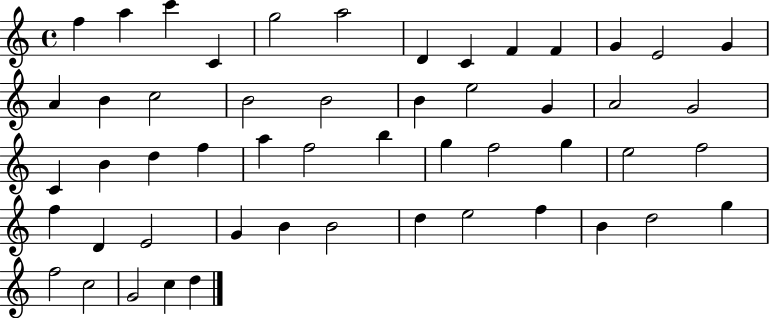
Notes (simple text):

F5/q A5/q C6/q C4/q G5/h A5/h D4/q C4/q F4/q F4/q G4/q E4/h G4/q A4/q B4/q C5/h B4/h B4/h B4/q E5/h G4/q A4/h G4/h C4/q B4/q D5/q F5/q A5/q F5/h B5/q G5/q F5/h G5/q E5/h F5/h F5/q D4/q E4/h G4/q B4/q B4/h D5/q E5/h F5/q B4/q D5/h G5/q F5/h C5/h G4/h C5/q D5/q